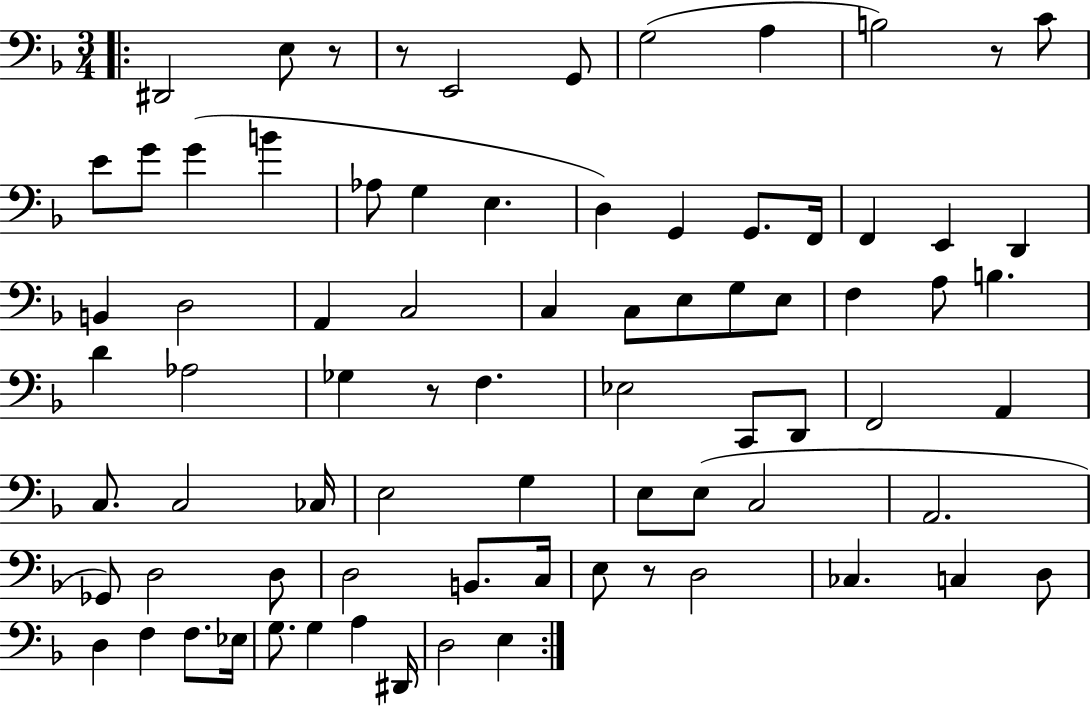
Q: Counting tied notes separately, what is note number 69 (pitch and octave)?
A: G3